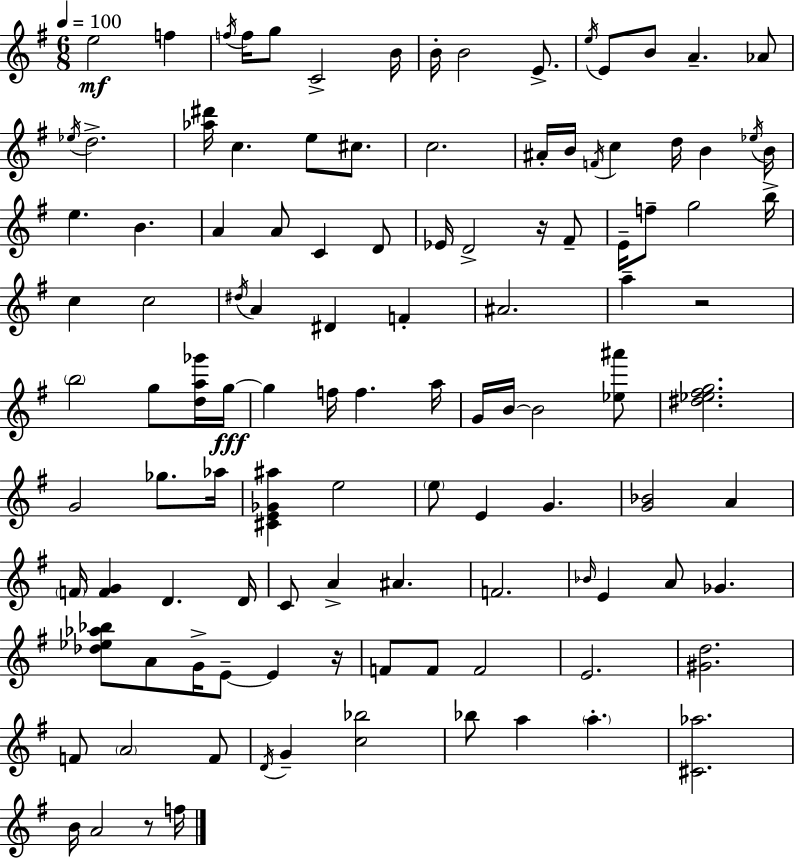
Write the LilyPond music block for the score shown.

{
  \clef treble
  \numericTimeSignature
  \time 6/8
  \key e \minor
  \tempo 4 = 100
  e''2\mf f''4 | \acciaccatura { f''16 } f''16 g''8 c'2-> b'16 | b'16-. b'2 e'8.-> | \acciaccatura { e''16 } e'8 b'8 a'4.-- aes'8 | \break \acciaccatura { ees''16 } d''2.-> | <aes'' dis'''>16 c''4. e''8 cis''8. | c''2. | ais'16-. b'16 \acciaccatura { f'16 } c''4 d''16 b'4 \acciaccatura { ees''16 } b'16 | \break e''4. b'4. | a'4 a'8 c'4 d'8 | ees'16 d'2-> r16 fis'8-- | e'16-- f''8-- g''2 b''16-> | \break c''4 c''2 | \acciaccatura { dis''16 } a'4 dis'4 f'4-. | ais'2. | a''4-- r2 | \break \parenthesize b''2 g''8 <d'' a'' ges'''>16 g''16~\fff | g''4 f''16 f''4. a''16 | g'16 b'16~ b'2 <ees'' ais'''>8 | <dis'' ees'' fis'' g''>2. | \break g'2 ges''8. aes''16 | <cis' e' ges' ais''>4 e''2 | \parenthesize e''8 e'4 g'4. | <g' bes'>2 a'4 | \break \parenthesize f'16 <f' g'>4 d'4. d'16 | c'8 a'4-> ais'4. | f'2. | \grace { bes'16 } e'4 a'8 ges'4. | \break <des'' ees'' aes'' bes''>8 a'8 g'16-> e'8--~ e'4 r16 | f'8 f'8 f'2 | e'2. | <gis' d''>2. | \break f'8 \parenthesize a'2 f'8 | \acciaccatura { d'16 } g'4-- <c'' bes''>2 | bes''8 a''4 \parenthesize a''4.-. | <cis' aes''>2. | \break b'16 a'2 r8 f''16 | \bar "|."
}